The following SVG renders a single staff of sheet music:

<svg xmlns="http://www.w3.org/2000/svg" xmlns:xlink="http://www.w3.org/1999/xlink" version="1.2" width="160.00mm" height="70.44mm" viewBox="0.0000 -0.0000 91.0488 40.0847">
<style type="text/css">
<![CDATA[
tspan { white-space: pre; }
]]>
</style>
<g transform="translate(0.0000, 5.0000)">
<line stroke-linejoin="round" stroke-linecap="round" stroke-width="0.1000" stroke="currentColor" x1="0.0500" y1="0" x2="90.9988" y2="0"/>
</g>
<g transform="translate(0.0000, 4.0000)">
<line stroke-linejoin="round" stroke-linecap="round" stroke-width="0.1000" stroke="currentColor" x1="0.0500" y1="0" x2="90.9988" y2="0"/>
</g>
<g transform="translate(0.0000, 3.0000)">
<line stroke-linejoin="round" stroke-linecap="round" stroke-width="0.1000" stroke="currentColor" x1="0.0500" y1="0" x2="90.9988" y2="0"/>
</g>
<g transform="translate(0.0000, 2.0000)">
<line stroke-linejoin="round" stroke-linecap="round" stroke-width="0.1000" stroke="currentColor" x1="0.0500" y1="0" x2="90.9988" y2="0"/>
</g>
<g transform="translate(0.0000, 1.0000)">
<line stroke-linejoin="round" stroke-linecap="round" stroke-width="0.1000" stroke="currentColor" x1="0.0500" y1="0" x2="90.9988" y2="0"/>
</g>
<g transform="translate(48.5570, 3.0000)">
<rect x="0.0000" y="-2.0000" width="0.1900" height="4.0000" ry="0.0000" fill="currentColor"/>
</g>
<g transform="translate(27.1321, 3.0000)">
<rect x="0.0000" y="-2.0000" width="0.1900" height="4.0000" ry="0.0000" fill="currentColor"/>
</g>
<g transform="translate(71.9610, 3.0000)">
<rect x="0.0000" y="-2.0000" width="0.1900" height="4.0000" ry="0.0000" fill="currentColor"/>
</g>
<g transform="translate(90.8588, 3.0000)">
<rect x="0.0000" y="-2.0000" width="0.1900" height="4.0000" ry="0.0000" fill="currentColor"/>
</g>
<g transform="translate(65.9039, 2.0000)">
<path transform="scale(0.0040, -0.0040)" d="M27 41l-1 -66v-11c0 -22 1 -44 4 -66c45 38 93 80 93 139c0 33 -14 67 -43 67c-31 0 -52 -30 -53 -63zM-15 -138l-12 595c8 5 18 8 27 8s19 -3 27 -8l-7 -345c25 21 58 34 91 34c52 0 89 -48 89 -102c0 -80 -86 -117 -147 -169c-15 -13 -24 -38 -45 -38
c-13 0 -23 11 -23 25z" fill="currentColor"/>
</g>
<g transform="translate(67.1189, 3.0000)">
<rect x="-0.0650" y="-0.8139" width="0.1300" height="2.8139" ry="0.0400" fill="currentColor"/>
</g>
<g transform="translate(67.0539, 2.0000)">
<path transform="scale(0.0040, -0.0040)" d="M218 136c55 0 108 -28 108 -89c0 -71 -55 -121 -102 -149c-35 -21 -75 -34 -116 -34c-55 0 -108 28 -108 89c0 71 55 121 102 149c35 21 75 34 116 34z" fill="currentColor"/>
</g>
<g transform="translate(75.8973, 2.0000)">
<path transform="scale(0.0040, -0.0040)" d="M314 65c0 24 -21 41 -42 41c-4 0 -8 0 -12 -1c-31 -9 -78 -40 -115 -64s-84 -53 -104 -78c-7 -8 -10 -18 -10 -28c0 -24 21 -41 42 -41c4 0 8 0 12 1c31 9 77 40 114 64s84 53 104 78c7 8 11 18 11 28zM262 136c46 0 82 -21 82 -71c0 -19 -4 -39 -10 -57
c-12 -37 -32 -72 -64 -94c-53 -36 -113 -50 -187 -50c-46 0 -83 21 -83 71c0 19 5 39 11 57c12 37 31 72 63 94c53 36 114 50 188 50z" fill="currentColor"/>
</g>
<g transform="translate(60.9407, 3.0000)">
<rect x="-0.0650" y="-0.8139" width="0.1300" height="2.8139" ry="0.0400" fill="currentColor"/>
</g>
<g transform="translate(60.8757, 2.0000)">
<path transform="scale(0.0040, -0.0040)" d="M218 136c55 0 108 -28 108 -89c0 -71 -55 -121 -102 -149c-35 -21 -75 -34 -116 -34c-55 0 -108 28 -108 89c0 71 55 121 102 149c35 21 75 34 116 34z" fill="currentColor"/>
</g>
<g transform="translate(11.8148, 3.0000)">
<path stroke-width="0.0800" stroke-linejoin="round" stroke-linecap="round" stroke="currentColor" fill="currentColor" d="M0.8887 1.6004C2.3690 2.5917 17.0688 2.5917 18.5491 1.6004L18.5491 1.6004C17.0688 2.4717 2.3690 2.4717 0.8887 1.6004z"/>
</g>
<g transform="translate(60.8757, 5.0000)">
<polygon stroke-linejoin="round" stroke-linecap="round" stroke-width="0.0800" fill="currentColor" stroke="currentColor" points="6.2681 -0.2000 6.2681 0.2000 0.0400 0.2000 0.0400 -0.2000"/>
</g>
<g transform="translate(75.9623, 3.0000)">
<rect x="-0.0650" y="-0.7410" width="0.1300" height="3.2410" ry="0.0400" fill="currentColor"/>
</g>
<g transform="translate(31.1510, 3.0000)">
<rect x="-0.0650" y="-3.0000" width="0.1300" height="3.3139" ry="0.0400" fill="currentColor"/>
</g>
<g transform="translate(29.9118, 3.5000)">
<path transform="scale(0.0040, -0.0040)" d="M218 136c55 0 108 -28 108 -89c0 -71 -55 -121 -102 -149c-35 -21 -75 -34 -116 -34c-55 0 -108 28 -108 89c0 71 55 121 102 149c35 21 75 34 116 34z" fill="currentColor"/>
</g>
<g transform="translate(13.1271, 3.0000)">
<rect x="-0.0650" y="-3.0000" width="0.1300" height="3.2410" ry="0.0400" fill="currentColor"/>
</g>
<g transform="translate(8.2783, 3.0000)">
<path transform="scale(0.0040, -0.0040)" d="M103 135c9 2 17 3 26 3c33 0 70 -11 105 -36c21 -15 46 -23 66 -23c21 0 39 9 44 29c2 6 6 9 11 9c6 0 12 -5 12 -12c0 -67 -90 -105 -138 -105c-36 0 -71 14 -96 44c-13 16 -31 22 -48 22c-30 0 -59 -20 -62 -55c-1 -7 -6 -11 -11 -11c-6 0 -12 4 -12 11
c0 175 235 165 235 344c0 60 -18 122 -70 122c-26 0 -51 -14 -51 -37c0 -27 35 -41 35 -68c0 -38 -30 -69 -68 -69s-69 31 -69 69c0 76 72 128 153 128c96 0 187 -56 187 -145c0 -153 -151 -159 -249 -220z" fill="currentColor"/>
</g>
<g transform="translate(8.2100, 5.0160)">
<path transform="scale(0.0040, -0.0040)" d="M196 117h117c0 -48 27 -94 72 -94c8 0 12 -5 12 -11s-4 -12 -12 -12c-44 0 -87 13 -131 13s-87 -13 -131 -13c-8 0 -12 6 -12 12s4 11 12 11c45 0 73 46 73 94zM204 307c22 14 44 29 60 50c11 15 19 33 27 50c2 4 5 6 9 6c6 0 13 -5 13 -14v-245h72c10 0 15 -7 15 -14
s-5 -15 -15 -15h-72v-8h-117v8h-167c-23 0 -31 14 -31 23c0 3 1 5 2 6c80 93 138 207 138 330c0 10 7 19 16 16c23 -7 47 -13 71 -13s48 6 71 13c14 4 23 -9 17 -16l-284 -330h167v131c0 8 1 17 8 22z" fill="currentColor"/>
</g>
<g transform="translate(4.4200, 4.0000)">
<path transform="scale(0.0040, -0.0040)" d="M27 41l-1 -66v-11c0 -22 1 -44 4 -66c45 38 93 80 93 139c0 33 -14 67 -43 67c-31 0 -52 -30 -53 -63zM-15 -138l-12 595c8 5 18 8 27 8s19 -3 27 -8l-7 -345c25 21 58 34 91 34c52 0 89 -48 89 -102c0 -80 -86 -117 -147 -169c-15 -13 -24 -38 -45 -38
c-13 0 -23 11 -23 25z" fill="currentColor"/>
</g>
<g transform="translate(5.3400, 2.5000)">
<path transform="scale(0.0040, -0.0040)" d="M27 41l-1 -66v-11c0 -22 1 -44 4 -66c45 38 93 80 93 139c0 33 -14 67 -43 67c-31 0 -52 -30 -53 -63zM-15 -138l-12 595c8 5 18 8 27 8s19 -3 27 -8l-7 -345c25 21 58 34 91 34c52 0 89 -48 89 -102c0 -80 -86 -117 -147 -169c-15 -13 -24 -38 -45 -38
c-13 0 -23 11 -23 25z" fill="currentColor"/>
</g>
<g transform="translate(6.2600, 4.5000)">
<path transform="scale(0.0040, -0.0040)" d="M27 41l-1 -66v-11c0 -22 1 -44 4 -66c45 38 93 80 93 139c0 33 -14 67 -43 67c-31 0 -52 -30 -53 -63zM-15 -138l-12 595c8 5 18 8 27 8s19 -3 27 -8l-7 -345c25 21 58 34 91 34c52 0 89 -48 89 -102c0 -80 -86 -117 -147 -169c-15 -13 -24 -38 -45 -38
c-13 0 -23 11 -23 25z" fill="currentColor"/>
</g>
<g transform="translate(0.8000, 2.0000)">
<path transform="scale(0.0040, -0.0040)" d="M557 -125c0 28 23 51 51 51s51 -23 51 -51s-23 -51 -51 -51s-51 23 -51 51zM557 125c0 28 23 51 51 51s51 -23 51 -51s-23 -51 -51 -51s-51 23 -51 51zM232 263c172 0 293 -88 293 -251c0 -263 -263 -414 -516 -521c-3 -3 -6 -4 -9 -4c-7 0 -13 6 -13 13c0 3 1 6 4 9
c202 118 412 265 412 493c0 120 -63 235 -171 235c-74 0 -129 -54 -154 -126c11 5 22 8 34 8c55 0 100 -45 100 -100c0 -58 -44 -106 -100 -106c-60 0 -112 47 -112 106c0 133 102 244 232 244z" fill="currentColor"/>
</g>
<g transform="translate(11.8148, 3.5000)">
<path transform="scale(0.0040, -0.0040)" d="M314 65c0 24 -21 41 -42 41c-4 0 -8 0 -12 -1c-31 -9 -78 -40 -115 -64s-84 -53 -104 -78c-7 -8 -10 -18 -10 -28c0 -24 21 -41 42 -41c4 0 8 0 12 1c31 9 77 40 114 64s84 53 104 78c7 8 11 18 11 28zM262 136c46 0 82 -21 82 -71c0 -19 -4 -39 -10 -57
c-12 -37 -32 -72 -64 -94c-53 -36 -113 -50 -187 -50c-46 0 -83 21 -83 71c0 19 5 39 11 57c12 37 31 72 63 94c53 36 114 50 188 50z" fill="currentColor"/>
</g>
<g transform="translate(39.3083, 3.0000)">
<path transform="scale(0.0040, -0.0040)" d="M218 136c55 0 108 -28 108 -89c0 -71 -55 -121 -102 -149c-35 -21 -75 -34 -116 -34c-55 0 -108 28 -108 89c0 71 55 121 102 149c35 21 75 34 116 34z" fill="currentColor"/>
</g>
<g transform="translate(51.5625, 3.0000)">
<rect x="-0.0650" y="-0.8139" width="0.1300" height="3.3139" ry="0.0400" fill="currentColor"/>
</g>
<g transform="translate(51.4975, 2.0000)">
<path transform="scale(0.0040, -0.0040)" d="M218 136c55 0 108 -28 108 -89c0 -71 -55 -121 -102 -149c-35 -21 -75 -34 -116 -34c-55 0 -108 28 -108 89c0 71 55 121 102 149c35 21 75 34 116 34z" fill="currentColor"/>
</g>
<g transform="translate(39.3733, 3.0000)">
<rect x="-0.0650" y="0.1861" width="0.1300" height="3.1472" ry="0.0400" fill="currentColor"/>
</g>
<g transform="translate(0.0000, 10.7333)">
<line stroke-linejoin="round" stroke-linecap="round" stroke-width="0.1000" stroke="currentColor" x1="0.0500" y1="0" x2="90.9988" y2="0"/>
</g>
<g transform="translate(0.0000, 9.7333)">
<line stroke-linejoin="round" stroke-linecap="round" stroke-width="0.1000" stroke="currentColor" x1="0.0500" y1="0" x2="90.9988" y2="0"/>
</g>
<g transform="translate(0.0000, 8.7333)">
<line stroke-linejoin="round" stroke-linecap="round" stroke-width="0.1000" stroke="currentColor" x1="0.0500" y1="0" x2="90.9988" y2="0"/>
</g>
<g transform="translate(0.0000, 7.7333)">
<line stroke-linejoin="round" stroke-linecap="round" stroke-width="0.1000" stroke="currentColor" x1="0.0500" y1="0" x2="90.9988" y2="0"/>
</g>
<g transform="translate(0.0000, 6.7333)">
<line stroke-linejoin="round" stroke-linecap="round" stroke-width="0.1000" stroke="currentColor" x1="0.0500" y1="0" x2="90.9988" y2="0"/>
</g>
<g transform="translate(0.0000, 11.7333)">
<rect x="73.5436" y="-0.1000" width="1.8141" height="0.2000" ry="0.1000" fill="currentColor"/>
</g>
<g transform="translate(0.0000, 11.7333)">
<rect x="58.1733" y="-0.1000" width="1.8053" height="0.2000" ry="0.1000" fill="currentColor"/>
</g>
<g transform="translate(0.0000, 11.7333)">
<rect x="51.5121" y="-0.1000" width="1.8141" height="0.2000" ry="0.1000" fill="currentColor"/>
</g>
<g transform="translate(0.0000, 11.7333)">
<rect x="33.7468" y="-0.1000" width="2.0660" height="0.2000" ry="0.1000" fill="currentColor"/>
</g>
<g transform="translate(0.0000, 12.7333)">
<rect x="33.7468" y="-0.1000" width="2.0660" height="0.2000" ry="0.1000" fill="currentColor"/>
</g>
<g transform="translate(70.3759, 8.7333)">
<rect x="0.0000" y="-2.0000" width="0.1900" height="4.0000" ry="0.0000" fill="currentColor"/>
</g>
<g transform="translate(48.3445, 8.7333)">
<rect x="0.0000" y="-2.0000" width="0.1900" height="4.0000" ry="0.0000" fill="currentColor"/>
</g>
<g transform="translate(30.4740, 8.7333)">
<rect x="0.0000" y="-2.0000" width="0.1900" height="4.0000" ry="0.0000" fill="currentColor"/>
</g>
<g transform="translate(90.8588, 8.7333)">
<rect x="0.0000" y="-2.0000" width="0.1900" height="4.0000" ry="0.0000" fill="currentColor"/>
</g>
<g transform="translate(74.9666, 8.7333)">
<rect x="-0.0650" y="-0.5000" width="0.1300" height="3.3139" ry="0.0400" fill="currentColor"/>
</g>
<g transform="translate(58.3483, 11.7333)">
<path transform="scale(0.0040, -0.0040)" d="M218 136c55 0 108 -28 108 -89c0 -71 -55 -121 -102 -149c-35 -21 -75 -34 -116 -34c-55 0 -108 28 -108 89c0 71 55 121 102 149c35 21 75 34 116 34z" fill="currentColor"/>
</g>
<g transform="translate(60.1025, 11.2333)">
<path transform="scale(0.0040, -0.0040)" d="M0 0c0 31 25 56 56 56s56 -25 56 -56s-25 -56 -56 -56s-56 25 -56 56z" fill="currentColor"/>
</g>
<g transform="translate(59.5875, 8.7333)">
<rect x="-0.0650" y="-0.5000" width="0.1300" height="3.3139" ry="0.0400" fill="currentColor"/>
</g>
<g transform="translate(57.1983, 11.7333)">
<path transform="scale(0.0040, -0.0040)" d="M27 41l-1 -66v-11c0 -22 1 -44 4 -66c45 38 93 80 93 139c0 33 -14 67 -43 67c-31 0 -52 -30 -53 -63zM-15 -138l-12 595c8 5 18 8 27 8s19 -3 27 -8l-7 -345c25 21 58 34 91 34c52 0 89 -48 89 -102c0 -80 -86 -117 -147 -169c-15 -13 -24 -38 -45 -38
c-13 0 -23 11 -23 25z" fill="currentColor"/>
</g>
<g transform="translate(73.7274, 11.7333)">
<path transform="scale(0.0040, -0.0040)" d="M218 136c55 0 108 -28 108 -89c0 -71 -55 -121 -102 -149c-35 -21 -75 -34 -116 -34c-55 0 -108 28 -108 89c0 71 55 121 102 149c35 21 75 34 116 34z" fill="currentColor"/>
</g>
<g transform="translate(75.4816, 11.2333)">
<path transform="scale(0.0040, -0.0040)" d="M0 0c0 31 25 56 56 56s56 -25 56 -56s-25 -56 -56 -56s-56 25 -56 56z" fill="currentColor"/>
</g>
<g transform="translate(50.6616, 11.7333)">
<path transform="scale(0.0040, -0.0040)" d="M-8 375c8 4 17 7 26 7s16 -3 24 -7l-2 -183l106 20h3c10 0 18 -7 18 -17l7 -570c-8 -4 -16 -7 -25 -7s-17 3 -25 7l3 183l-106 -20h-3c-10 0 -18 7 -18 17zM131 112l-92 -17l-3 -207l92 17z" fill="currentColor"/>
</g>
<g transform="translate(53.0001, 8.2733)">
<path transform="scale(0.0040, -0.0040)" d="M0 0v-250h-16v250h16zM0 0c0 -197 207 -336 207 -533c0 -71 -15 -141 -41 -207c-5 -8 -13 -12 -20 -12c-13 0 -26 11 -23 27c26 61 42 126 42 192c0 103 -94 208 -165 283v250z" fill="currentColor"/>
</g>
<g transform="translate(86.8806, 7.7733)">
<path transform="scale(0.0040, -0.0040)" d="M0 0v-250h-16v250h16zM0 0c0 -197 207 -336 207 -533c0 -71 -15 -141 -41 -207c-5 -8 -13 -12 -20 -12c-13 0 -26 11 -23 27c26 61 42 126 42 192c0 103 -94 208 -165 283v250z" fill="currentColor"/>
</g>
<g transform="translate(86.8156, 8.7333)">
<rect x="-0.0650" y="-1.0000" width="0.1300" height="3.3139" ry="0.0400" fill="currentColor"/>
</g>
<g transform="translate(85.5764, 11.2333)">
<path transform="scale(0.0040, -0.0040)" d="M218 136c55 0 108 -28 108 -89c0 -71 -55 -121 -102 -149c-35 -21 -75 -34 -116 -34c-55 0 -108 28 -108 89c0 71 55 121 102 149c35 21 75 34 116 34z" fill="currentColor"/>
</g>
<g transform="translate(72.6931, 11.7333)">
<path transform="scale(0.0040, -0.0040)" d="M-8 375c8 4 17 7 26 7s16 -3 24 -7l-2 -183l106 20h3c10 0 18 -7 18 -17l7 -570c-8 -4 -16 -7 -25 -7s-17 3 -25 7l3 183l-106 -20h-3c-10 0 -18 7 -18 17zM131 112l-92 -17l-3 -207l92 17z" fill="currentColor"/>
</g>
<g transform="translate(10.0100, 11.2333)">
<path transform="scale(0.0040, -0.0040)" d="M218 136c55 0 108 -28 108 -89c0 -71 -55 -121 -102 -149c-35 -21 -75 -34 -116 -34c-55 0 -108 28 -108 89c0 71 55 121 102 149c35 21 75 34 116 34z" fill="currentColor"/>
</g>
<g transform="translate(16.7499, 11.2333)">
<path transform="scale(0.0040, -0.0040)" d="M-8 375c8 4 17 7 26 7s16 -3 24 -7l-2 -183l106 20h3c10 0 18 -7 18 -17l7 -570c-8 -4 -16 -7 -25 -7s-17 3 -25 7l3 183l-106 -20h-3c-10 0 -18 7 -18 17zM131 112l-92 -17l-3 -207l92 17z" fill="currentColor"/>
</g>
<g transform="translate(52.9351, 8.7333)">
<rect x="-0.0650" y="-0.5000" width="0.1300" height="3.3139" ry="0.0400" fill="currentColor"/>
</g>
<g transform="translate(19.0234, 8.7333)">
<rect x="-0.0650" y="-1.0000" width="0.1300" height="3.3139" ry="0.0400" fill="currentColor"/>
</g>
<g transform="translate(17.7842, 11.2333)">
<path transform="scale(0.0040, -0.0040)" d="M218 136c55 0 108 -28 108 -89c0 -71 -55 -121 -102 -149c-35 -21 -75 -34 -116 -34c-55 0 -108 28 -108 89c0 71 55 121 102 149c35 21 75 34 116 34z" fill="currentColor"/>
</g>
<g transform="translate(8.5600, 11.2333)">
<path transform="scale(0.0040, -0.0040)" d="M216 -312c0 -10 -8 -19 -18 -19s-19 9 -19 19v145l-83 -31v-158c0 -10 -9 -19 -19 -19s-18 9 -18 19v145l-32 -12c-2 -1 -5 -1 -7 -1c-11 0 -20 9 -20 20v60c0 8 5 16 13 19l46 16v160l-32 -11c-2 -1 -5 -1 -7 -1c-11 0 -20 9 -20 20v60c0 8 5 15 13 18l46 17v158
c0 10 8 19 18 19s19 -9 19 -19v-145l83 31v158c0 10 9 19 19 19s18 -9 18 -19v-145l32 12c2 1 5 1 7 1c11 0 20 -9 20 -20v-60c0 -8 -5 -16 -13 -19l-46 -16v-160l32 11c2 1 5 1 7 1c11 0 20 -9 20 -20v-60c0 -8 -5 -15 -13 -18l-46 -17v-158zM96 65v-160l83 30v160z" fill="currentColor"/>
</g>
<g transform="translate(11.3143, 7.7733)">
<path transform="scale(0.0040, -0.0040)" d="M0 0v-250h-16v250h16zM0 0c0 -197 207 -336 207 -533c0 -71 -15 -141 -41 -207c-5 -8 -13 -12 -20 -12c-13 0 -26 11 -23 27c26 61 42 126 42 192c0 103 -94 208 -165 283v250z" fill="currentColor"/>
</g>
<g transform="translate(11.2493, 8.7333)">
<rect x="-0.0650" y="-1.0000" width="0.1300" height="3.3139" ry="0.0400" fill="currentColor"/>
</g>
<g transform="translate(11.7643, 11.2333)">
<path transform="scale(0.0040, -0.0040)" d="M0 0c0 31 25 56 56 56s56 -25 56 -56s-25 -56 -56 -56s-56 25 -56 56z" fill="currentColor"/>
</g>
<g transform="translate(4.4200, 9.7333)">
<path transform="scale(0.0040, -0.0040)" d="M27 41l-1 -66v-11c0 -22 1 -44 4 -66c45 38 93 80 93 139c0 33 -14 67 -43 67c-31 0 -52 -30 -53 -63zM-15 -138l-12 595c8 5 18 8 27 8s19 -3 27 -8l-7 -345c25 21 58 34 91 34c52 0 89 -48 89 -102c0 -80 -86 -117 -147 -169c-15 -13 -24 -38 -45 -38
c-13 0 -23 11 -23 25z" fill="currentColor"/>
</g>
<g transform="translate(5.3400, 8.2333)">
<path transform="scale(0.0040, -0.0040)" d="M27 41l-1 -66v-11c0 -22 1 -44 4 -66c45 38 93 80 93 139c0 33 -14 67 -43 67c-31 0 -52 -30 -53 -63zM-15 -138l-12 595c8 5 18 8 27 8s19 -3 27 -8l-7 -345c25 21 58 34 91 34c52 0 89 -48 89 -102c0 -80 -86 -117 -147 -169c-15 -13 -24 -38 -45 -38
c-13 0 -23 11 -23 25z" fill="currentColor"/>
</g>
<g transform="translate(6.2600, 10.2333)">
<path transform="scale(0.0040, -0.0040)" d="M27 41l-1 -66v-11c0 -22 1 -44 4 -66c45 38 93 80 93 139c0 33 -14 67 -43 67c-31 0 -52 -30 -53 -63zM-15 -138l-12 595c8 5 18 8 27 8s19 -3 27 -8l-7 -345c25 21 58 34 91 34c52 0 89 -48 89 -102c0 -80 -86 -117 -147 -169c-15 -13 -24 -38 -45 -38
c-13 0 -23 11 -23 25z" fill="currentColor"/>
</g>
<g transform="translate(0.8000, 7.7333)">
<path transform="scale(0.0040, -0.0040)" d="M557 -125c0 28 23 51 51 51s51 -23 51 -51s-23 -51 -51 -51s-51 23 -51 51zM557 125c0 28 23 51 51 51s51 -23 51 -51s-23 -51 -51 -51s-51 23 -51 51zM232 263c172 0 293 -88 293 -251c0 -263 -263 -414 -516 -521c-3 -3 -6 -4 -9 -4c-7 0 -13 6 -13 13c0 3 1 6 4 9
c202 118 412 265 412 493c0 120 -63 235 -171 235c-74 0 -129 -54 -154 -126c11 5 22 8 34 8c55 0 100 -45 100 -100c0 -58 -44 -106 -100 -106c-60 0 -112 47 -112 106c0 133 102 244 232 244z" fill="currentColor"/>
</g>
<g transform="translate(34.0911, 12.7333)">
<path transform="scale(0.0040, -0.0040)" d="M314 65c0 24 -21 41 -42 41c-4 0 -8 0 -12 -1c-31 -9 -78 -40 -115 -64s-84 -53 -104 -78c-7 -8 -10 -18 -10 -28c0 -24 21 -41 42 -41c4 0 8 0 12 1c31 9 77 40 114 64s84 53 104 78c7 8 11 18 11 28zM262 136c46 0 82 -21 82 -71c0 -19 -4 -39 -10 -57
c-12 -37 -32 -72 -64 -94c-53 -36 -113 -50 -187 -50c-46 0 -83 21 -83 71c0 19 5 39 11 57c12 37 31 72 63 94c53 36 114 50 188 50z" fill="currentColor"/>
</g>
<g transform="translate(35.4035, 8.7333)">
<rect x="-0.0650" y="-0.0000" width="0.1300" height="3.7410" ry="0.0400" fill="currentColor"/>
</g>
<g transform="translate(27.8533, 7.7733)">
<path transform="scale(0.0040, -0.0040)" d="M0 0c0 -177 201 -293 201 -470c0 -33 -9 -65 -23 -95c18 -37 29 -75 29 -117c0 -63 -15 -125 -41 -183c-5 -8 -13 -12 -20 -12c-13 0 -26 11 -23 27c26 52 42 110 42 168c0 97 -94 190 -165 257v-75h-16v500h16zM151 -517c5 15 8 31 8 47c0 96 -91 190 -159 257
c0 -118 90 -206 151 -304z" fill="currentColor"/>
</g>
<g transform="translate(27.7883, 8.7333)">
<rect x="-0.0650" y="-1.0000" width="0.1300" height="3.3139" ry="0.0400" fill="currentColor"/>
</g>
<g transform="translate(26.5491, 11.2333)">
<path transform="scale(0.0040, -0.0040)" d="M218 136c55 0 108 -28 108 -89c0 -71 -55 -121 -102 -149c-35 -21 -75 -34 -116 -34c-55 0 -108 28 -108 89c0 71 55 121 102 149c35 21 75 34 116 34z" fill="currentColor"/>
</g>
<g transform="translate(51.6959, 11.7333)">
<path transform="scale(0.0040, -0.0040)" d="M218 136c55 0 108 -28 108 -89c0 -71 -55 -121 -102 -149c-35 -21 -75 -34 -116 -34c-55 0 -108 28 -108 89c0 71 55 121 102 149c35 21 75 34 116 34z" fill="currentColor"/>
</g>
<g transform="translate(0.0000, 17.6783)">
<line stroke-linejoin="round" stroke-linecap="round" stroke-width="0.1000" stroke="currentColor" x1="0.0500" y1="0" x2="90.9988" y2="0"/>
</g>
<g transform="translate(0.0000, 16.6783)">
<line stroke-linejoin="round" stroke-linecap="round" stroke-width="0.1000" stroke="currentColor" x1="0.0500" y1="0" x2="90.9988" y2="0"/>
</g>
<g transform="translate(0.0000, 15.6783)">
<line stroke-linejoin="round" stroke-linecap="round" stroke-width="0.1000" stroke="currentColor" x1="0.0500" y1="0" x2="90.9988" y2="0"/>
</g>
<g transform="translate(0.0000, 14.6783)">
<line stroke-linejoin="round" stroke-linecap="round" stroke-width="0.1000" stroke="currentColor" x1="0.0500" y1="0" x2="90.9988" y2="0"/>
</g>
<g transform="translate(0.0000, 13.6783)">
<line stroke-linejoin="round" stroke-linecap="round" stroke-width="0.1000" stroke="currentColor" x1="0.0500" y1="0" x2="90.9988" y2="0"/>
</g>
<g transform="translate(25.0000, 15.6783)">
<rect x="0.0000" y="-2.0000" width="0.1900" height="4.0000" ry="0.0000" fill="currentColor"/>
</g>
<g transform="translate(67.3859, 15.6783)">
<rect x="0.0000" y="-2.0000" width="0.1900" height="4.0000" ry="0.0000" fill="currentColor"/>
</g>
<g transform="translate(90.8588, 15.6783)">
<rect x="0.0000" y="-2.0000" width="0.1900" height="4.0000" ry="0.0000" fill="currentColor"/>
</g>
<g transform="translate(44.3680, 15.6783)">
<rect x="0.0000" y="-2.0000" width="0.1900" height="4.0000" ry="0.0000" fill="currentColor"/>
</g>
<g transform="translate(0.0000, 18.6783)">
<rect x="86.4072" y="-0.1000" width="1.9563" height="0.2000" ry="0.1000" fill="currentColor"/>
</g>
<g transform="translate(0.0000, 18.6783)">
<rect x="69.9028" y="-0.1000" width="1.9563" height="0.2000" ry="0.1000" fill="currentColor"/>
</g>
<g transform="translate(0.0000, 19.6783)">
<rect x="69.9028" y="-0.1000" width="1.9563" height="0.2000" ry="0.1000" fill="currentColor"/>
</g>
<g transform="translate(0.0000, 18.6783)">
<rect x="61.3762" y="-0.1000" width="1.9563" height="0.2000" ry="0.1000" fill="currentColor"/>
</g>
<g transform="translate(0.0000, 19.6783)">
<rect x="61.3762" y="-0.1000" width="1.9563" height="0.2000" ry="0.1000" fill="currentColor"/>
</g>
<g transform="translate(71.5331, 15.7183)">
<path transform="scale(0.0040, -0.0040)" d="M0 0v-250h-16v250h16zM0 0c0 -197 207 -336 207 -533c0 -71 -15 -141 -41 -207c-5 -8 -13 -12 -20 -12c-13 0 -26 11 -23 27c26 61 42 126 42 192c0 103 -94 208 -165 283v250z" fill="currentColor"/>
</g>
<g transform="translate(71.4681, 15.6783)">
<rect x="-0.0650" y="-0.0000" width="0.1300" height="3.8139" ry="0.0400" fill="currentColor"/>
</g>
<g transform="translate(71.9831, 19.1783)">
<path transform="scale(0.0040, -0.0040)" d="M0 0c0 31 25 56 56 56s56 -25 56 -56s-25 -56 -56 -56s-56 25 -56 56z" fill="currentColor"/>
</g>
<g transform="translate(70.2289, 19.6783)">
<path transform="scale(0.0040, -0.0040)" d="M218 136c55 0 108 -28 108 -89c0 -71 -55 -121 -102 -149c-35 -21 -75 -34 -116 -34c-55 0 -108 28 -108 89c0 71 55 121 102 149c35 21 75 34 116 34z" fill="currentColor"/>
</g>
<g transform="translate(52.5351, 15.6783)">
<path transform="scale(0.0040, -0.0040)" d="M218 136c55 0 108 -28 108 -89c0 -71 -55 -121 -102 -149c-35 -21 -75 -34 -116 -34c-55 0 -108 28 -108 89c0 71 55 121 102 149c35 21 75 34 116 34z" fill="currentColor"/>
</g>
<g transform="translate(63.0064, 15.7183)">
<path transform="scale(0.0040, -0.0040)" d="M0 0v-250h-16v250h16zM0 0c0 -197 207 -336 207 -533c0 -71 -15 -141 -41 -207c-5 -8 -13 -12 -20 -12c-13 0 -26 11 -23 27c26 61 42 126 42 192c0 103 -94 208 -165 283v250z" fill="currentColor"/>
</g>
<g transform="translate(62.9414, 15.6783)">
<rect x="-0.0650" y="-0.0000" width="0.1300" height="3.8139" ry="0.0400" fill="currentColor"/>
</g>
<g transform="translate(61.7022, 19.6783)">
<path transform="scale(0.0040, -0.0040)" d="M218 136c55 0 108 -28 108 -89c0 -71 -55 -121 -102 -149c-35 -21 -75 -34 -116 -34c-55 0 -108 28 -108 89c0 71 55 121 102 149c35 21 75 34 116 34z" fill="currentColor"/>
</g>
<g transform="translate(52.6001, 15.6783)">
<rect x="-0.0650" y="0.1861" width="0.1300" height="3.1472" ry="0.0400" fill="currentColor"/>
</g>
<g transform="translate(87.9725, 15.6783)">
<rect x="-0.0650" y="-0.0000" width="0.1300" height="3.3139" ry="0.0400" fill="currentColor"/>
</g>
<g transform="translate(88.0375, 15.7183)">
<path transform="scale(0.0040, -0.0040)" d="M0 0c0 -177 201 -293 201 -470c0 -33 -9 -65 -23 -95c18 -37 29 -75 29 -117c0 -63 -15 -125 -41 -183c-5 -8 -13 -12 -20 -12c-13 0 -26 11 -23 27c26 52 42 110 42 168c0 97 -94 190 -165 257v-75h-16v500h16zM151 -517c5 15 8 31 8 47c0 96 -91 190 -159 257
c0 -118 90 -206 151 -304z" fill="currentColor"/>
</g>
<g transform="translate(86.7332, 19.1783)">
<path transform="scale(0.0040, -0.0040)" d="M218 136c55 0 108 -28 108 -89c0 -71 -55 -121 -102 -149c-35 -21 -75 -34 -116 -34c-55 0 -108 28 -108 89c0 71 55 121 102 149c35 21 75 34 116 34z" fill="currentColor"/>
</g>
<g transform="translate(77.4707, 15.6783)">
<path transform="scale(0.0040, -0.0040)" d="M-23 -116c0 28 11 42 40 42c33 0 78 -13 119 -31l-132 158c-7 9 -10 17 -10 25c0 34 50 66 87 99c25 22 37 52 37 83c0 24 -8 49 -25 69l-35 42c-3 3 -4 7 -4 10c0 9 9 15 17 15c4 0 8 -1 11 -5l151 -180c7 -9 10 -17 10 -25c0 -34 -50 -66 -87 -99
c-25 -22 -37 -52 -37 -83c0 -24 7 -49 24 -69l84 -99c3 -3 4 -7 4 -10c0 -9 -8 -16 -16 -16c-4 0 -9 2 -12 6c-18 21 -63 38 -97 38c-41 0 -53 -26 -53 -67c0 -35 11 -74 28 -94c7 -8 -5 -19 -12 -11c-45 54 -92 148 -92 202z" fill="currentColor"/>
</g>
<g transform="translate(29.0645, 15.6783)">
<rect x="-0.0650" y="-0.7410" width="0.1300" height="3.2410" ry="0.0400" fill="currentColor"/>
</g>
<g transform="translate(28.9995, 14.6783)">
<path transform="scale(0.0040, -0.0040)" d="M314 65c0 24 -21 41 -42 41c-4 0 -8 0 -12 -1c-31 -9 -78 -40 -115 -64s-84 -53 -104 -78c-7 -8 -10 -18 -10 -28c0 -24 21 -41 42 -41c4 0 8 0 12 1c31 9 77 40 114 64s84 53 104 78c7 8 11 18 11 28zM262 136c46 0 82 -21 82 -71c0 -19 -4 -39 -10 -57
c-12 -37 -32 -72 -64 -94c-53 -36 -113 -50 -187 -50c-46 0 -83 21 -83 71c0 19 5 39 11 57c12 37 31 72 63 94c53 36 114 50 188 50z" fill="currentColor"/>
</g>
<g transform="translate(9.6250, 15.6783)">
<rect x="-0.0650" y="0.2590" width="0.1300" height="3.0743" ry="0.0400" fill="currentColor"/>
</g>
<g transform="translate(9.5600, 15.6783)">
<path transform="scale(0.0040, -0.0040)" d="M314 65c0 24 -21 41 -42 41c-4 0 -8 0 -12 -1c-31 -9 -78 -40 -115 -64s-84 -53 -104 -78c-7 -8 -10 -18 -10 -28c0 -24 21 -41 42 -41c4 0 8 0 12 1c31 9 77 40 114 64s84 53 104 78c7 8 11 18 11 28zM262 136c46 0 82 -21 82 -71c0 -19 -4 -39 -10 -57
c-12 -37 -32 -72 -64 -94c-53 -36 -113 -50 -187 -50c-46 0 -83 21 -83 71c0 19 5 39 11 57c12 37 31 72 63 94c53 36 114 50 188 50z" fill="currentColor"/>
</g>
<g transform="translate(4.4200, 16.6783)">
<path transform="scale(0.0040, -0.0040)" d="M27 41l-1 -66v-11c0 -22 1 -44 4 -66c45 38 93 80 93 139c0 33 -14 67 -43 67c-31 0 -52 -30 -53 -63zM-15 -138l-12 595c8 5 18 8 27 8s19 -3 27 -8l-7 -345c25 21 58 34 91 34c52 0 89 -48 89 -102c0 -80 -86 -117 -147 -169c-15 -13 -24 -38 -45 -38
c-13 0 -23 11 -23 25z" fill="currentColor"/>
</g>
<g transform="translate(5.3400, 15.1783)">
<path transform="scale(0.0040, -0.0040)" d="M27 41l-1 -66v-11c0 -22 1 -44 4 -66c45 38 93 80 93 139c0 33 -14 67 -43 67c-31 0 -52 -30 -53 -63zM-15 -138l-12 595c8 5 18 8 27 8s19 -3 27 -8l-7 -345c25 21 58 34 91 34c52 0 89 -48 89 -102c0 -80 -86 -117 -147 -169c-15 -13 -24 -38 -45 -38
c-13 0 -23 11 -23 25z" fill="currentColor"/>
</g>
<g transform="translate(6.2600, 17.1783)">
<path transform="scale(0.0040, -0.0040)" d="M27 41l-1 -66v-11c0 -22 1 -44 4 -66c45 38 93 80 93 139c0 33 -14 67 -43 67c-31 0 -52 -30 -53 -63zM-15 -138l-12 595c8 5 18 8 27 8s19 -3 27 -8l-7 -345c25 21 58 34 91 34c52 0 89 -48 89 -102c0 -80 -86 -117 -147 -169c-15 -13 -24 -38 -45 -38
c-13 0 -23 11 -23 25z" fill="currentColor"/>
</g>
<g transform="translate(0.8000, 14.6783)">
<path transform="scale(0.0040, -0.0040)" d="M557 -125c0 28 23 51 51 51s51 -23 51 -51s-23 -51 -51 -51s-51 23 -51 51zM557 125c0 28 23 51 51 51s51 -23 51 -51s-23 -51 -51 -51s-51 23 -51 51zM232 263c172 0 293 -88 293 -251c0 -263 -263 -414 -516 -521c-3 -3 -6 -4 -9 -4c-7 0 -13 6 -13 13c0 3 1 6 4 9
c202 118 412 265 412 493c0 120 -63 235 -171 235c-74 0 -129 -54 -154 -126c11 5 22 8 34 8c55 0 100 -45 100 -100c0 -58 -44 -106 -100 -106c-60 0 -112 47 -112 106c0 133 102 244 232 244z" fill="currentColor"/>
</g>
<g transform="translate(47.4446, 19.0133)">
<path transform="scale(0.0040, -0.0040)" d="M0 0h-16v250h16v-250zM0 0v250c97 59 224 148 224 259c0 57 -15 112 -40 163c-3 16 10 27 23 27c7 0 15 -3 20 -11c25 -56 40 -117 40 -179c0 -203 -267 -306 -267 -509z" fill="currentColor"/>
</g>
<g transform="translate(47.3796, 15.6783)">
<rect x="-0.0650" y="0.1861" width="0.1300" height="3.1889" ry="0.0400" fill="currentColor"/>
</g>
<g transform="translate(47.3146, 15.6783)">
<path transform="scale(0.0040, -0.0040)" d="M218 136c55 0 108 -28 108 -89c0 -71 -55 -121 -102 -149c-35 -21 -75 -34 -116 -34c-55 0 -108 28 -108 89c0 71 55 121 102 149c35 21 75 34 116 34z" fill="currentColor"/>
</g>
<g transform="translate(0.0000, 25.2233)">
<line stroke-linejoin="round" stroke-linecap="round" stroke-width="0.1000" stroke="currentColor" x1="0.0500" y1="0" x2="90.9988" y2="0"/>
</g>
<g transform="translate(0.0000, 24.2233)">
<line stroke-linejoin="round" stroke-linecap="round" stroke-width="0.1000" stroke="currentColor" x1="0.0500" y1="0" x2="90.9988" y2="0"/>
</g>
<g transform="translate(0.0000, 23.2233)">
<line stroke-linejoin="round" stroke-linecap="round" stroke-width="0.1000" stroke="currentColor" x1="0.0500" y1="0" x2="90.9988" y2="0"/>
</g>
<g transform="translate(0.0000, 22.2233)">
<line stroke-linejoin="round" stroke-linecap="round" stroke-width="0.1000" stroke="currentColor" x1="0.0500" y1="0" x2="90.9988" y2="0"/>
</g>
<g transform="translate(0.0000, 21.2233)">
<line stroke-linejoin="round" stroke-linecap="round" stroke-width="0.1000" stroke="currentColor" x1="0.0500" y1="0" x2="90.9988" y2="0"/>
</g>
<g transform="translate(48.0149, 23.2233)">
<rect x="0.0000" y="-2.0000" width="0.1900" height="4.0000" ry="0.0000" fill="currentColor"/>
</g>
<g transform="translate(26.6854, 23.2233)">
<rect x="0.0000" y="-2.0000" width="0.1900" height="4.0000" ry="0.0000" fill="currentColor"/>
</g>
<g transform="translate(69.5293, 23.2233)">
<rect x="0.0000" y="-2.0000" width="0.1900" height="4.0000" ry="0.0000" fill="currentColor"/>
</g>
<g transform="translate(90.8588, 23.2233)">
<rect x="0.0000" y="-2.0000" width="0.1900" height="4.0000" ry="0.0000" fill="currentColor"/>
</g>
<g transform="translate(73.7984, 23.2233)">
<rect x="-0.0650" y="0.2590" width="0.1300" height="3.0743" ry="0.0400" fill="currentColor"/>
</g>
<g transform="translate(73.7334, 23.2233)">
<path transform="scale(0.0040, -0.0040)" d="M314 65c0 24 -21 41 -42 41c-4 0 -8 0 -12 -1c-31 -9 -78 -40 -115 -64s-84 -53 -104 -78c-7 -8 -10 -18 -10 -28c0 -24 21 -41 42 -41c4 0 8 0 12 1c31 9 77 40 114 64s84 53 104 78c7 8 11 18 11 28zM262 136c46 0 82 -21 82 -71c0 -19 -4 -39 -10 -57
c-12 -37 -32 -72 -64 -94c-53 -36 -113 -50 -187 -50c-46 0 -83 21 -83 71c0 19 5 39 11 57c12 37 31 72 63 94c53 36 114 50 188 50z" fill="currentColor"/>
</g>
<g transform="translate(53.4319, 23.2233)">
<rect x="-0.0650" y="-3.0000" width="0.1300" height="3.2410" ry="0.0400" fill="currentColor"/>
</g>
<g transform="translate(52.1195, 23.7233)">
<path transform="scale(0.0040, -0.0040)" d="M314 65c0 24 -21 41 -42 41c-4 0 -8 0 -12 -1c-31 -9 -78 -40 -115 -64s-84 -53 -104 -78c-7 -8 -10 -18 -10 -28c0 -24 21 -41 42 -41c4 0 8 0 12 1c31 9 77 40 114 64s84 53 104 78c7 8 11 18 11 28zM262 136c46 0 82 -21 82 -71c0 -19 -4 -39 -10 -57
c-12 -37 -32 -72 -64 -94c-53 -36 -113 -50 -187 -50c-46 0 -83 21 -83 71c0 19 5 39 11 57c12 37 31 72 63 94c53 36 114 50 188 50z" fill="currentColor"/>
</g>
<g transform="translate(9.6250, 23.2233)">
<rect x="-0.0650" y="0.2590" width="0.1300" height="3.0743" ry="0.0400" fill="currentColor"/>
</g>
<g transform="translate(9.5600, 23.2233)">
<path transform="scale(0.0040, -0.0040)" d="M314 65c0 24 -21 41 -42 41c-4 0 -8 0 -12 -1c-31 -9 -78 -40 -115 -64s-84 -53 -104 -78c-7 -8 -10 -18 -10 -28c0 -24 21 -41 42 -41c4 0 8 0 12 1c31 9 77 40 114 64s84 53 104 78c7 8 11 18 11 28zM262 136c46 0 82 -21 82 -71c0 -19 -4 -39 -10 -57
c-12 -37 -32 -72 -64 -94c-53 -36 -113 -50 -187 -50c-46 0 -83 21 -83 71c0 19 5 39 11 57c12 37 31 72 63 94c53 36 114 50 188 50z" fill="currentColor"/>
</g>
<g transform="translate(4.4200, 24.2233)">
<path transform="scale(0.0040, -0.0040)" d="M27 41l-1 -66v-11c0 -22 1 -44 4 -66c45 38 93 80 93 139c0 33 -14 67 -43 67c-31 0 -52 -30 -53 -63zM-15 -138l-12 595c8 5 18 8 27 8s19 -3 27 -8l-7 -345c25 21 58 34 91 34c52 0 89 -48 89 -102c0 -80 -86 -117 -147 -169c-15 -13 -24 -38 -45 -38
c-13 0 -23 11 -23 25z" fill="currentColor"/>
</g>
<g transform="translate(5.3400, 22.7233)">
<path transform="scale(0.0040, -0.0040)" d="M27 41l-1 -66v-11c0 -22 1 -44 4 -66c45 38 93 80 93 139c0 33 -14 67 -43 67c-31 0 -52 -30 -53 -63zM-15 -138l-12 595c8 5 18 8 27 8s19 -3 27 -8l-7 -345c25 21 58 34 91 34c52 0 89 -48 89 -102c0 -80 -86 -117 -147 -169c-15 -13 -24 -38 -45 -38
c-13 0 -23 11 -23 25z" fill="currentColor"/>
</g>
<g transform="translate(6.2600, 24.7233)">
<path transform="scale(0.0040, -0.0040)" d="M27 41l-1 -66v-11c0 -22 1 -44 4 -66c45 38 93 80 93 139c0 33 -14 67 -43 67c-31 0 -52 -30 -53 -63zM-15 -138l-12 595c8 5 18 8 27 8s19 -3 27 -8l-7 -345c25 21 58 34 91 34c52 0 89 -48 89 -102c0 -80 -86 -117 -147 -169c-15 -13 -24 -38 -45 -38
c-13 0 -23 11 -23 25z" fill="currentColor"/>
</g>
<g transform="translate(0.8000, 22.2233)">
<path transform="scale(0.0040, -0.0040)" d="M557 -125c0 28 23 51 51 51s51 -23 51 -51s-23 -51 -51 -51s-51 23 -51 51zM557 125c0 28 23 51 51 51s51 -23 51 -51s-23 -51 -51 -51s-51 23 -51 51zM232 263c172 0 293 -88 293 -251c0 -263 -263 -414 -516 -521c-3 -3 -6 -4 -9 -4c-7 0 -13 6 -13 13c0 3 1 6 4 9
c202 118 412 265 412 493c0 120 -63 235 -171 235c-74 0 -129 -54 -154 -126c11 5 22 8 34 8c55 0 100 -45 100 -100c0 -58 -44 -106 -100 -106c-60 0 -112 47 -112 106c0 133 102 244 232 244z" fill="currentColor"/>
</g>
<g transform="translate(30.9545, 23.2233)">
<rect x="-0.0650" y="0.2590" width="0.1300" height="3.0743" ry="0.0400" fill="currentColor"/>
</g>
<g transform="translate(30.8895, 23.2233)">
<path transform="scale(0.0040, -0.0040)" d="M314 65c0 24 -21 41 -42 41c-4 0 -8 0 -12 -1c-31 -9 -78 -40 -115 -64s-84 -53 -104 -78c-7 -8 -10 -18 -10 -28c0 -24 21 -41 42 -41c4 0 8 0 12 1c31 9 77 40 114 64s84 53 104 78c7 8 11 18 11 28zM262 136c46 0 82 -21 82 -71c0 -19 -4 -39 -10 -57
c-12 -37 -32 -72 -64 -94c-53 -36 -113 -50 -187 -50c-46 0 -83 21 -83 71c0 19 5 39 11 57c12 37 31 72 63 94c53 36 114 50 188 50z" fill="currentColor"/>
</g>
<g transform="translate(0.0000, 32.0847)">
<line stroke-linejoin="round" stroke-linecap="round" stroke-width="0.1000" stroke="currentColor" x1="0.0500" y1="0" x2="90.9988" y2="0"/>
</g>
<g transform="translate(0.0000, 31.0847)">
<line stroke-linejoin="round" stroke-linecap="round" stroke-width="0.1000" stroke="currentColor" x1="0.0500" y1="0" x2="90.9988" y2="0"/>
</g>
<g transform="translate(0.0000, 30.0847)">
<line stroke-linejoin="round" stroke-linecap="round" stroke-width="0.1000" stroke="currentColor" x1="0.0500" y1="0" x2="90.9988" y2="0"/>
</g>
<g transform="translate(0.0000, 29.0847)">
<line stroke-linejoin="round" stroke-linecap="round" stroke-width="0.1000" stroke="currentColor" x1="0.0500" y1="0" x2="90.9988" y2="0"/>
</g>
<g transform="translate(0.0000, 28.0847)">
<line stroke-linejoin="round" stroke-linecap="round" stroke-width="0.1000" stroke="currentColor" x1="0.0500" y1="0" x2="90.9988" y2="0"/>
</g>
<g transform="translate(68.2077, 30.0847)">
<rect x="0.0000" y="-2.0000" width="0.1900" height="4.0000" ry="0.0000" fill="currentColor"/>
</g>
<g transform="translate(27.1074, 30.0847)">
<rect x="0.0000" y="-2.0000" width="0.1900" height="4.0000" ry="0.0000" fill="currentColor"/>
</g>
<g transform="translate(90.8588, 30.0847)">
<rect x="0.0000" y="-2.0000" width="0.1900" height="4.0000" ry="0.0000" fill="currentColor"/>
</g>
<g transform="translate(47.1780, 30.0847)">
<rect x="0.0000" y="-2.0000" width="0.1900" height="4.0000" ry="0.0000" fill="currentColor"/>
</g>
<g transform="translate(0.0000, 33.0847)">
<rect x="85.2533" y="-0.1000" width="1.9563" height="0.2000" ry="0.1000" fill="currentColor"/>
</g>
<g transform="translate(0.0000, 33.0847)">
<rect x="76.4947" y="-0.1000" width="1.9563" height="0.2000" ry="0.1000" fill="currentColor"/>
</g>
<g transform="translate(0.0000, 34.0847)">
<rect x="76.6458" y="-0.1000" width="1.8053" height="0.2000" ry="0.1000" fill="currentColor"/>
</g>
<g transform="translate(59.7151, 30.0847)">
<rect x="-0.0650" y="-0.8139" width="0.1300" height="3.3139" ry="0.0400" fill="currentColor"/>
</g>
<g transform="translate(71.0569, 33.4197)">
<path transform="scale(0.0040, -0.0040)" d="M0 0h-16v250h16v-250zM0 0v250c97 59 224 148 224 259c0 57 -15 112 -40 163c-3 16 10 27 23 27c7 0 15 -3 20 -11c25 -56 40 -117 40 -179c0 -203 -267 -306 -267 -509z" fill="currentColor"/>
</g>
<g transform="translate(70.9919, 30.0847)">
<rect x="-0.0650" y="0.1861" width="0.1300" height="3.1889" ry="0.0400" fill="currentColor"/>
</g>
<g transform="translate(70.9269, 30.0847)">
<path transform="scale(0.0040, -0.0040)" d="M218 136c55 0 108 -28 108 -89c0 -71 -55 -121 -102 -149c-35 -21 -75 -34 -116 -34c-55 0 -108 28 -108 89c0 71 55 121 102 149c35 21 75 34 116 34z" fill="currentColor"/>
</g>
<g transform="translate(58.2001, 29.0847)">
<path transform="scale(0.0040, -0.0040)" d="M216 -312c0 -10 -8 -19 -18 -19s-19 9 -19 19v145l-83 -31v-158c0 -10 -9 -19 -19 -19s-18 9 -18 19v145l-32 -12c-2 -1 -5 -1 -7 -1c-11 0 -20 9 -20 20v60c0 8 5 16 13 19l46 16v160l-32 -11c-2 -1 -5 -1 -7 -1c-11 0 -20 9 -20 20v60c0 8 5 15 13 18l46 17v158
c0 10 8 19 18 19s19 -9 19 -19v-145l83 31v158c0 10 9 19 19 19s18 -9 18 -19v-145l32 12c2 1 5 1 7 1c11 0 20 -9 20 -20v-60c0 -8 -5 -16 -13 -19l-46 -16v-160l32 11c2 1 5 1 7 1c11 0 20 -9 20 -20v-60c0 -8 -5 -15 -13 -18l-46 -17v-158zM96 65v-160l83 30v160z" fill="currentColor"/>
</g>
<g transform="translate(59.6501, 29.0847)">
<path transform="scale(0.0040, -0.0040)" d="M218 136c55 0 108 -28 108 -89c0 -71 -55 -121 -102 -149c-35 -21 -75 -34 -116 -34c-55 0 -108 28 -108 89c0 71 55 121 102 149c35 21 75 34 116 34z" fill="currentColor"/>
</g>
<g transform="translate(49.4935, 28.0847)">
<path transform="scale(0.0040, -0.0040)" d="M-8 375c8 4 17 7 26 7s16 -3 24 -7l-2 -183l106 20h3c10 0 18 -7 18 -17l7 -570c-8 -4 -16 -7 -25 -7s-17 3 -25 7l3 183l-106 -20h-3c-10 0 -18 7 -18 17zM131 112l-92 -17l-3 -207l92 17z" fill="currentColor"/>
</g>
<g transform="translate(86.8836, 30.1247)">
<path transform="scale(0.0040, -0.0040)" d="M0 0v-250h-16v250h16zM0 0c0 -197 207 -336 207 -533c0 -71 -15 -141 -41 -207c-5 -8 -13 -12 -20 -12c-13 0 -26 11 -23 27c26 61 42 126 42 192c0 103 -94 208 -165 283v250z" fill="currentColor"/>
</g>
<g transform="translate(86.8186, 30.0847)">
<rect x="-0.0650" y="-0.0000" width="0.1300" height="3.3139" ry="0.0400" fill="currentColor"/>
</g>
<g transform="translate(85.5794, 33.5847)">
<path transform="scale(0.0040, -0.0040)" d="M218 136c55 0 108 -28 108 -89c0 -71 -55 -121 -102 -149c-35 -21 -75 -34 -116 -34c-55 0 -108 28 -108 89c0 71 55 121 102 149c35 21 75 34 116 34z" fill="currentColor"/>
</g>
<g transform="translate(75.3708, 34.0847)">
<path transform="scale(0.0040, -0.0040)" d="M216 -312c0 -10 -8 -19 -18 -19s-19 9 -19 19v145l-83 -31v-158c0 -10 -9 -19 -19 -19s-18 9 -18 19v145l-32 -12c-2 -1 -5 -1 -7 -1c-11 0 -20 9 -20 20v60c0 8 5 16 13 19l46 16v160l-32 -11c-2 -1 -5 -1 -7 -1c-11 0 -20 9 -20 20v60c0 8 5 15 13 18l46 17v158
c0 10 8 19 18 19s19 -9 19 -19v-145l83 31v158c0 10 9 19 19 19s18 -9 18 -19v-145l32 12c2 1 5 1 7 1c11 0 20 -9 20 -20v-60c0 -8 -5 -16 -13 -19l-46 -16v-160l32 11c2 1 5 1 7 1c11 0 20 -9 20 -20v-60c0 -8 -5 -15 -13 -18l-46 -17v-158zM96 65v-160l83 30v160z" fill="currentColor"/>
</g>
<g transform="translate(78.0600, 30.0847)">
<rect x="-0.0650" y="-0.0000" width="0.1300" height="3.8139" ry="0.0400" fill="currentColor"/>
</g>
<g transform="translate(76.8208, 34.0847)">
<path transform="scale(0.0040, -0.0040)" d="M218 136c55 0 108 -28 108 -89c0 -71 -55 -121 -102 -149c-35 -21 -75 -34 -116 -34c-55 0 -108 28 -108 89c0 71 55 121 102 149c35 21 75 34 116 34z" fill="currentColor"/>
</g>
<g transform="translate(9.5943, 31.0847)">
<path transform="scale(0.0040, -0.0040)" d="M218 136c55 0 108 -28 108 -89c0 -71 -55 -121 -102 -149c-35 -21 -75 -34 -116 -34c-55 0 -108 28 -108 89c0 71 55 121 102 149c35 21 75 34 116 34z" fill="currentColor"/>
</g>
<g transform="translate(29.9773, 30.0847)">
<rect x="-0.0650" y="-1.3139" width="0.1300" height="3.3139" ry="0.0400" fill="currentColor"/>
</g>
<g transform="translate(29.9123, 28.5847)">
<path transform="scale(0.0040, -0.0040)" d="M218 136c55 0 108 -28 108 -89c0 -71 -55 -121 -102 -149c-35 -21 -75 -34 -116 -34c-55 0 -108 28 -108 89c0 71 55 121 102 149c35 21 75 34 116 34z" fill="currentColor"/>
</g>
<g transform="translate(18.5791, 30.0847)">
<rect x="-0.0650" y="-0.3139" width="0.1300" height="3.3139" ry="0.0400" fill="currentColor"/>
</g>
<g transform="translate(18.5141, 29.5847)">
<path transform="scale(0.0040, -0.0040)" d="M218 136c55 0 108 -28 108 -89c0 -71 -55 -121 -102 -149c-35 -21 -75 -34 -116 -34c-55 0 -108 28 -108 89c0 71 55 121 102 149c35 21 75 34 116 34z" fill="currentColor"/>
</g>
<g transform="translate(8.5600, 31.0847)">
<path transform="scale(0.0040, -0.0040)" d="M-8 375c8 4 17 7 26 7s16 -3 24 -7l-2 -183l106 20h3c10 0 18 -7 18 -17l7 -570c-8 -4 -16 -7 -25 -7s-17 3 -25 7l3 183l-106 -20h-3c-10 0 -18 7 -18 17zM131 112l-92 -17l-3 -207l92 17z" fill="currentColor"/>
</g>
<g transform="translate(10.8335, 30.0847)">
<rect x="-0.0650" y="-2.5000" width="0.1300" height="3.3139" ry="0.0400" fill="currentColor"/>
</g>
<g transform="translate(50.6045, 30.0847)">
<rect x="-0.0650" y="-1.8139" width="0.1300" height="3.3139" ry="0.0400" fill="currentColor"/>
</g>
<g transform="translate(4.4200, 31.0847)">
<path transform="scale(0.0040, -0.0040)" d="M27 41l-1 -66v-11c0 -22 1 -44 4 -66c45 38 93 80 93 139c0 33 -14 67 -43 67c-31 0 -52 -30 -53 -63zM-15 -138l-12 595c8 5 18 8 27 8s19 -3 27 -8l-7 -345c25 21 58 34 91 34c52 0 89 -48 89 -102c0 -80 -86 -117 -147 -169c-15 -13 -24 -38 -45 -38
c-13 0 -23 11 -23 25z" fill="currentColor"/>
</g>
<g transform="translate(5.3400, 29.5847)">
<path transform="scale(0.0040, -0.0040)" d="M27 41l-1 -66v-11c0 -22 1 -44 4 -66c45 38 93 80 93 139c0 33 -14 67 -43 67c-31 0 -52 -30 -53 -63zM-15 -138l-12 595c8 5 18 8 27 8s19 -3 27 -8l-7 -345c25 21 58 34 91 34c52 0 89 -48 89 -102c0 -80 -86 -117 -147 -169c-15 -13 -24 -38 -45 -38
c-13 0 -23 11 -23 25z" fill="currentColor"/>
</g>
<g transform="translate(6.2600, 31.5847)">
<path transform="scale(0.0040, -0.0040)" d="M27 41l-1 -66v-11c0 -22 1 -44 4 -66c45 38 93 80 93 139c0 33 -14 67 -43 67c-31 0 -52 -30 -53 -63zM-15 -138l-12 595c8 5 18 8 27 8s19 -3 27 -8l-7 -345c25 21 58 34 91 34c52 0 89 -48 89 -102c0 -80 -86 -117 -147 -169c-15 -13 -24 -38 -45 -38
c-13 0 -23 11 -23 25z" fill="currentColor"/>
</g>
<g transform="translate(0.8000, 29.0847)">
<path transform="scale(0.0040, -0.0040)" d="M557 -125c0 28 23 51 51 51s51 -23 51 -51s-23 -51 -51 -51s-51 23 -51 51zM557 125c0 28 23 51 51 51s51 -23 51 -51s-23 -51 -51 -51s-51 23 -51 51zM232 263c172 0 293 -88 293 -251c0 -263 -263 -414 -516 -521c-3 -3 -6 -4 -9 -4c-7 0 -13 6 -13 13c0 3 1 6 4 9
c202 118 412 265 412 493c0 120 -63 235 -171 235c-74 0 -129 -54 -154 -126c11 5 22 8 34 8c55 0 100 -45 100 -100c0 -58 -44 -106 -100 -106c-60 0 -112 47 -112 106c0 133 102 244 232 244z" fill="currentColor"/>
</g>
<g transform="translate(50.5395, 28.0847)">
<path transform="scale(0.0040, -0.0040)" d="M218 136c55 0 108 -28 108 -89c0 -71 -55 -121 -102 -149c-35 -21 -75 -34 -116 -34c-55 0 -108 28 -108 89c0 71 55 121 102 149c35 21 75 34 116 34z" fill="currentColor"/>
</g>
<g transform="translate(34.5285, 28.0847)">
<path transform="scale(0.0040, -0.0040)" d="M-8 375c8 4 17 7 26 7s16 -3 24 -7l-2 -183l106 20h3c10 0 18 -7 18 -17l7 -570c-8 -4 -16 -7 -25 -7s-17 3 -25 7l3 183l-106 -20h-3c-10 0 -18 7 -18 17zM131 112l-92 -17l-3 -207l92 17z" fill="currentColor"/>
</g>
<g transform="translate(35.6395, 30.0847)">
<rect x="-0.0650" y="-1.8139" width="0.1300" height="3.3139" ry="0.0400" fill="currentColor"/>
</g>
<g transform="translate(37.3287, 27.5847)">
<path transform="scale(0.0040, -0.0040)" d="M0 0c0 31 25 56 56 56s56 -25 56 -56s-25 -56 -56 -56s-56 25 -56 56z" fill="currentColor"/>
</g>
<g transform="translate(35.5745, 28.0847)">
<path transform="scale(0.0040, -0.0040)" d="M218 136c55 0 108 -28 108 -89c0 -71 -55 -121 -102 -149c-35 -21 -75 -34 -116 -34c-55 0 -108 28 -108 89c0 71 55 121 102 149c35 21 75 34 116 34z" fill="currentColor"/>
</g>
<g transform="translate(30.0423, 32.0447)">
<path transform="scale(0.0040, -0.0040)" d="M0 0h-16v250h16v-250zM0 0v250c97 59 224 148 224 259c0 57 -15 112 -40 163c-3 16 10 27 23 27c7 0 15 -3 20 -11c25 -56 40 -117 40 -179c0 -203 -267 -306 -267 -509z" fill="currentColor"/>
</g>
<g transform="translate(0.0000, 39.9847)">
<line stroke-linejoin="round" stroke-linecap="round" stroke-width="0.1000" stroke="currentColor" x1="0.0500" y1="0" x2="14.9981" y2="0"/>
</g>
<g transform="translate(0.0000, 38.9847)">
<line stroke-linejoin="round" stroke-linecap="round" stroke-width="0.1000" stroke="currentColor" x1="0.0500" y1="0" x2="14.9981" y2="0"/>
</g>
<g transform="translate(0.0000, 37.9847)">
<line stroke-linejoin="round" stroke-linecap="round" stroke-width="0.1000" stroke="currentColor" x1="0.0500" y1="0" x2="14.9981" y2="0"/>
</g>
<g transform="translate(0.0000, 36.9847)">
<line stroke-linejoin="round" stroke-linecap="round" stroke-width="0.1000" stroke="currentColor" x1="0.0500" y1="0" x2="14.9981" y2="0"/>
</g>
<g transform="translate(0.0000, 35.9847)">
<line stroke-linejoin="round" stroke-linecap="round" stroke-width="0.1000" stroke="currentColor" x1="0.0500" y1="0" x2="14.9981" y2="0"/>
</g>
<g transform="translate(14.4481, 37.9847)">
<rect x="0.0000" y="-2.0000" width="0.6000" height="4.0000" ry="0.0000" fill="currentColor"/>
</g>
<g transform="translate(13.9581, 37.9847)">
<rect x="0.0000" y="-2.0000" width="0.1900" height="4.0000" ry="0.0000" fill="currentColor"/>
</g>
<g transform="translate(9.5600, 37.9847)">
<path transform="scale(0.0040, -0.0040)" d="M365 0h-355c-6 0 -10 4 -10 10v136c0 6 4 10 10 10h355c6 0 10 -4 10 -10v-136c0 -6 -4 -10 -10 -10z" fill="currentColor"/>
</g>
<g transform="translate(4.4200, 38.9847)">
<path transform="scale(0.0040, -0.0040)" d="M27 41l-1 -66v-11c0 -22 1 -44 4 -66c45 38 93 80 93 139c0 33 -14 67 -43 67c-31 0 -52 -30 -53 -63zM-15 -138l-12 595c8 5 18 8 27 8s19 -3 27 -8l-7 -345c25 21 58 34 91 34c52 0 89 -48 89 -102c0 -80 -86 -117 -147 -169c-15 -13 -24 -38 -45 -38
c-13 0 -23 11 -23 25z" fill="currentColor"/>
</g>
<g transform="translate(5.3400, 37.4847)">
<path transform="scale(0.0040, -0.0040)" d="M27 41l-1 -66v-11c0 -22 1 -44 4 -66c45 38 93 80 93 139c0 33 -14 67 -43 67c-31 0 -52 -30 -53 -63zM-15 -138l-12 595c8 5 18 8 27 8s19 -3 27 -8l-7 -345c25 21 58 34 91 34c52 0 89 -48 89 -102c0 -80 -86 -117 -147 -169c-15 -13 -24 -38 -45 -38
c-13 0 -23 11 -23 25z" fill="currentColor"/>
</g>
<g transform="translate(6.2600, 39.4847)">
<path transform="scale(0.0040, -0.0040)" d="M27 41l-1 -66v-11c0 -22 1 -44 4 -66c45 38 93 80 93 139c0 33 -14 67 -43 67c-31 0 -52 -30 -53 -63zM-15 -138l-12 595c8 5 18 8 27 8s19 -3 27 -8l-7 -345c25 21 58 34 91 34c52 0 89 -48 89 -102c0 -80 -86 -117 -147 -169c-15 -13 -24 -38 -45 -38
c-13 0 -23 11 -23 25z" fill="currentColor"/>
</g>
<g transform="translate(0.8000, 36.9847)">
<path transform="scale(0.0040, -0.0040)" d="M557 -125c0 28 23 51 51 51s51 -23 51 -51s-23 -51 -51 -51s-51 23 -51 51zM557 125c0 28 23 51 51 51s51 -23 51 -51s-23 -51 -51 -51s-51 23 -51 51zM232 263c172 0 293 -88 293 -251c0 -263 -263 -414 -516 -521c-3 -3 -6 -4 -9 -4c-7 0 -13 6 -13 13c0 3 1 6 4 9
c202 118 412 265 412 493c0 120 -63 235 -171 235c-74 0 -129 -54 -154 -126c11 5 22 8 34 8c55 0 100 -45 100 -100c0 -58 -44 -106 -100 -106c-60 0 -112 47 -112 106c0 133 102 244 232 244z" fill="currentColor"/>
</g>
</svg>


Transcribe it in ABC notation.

X:1
T:
M:2/4
L:1/8
K:Eb clef=bass
C,4- | C,2 D,2 | F,2 F, _F, | F,4 |
^F,,3/2 =F,,2 =F,,/2 | C,,4 | =E,, _E,,3 | =E,,3 F,, |
D,4 | F,4 | D, D,2 C,, | C,,3/2 z2 D,,/2 |
D,4 | D,4 | C,4 | D,4 |
=B,,2 E,2 | G, =A,3 | =A,2 ^F,2 | D, ^C,,2 D,, |
z4 |]